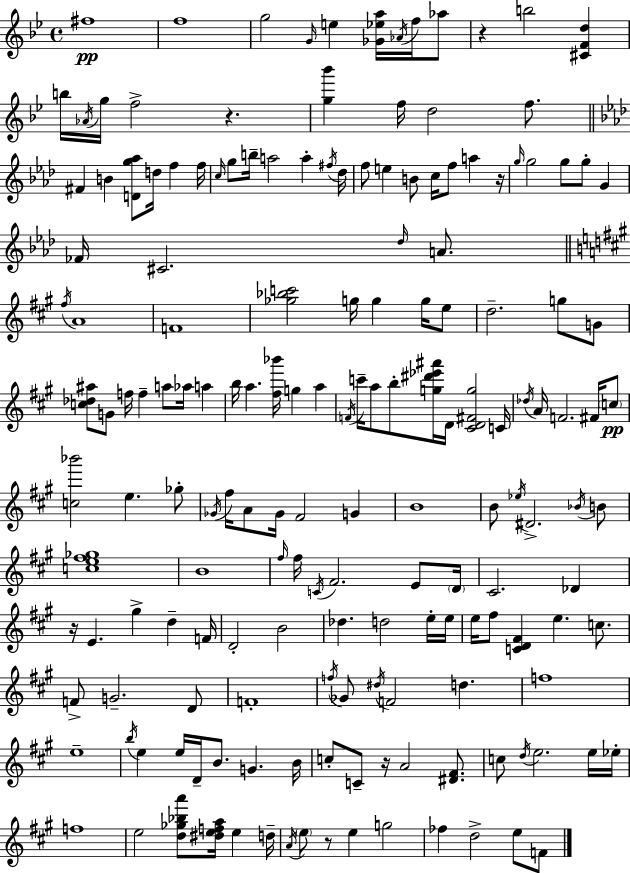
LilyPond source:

{
  \clef treble
  \time 4/4
  \defaultTimeSignature
  \key bes \major
  fis''1\pp | f''1 | g''2 \grace { g'16 } e''4 <ges' ees'' a''>16 \acciaccatura { aes'16 } f''16 aes''8 | r4 b''2 <cis' f' d''>4 | \break b''16 \acciaccatura { aes'16 } g''16 f''2-> r4. | <g'' bes'''>4 f''16 d''2 f''8. | \bar "||" \break \key f \minor fis'4 b'4 <d' g'' aes''>8 d''16 f''4 f''16 | \grace { c''16 } g''8 b''16-- a''2 a''4-. \acciaccatura { fis''16 } des''16 | f''8 e''4 b'8 c''16 f''8 a''4 r16 | \grace { g''16 } g''2 g''8 g''8-. g'4 | \break fes'16 cis'2. \grace { des''16 } a'8. | \bar "||" \break \key a \major \acciaccatura { fis''16 } a'1 | f'1 | <ges'' bes'' c'''>2 g''16 g''4 g''16 e''8 | d''2.-- g''8 g'8 | \break <c'' des'' ais''>8 g'8 f''16 f''4-- a''8 aes''16 a''4 | b''16 a''4. <fis'' bes'''>16 g''4 a''4 | \acciaccatura { f'16 } c'''16-- a''8 b''8-. <g'' dis''' ees''' ais'''>16 d'16 <cis' d' fis' g''>2 c'16 | \acciaccatura { des''16 } a'16 f'2. fis'16 \parenthesize c''8\pp | \break <c'' bes'''>2 e''4. ges''8-. | \acciaccatura { ges'16 } fis''16 a'8 ges'16 fis'2 g'4 | b'1 | b'8 \acciaccatura { ees''16 } dis'2.-> \acciaccatura { bes'16 } b'8 | \break <c'' e'' fis'' ges''>1 | b'1 | \grace { fis''16 } fis''16 \acciaccatura { c'16 } fis'2. e'8 \parenthesize d'16 | cis'2. des'4 | \break r16 e'4. gis''4-> d''4-- f'16 | d'2-. b'2 | des''4. d''2 e''16-. e''16 | e''16 fis''8 <c' d' fis'>4 e''4. c''8. | \break f'8-> g'2.-- d'8 | f'1-. | \acciaccatura { f''16 } ges'8 \acciaccatura { dis''16 } f'2 d''4. | f''1 | \break e''1-- | \acciaccatura { b''16 } e''4 e''16 d'16-- b'8. g'4. b'16 | c''8-. c'8-- r16 a'2 <dis' fis'>8. | c''8 \acciaccatura { d''16 } e''2. e''16 ees''16-. | \break f''1 | e''2 <d'' ges'' bes'' a'''>8 <dis'' e'' f'' a''>16 e''4 d''16-- | \acciaccatura { a'16 } \parenthesize e''8 r8 e''4 g''2 | fes''4 d''2-> e''8 f'8 | \break \bar "|."
}